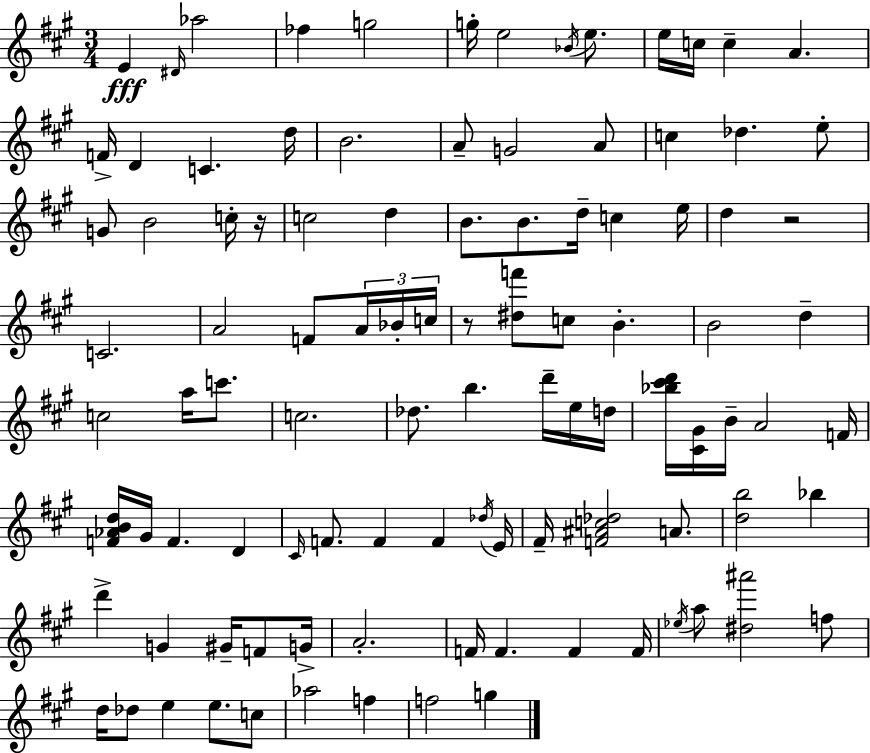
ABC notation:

X:1
T:
M:3/4
L:1/8
K:A
!fff!E2 {^D/2} _a4 | _f2 =g4 | .=g/2 e4 {/_B/2} e3/2 | e/2 =c/2 !tenuto!=c2 A3 |
!accent!=F/2 D2 =C3 d/2 | B6 | !tenuto!A =G4 A | =c2 _d3 .e |
=G B4 .=c/2 z/2 | =c4 d2 | B3/2 B3/2 !tenuto!d/2 =c2 e/2 | d2 z4 |
=C6 | A4 =F (3A/2 ._B/2 =c/2 | z [^d=f'] =c .B3 | B4 !tenuto!d2 |
=c4 a/2 =c'3/2 | =c6 | _d3/2 b3 !tenuto!=d'/2 e/2 =d/2 | [_bc'd']/2 [CG]/2 !tenuto!=B/2 A4 =F/2 |
[=F_ABd]/2 G/2 =F3 D2 | {C/2} =F3/2 =F2 =F2 {/_d/2} E/2 | !tenuto!F/2 [=F^A=c_d]4 =A3/2 | [db]4 _b2 |
!accent!d'2 =G2 !tenuto!^G/2 =F !accent!=G/2 | .A6 | =F/2 =F3 =F2 =F/2 | {/_e/2} a [^d^a']4 =f |
d/2 _d e2 e3/2 =c | _a4 =f2 | =f4 =g2 |]